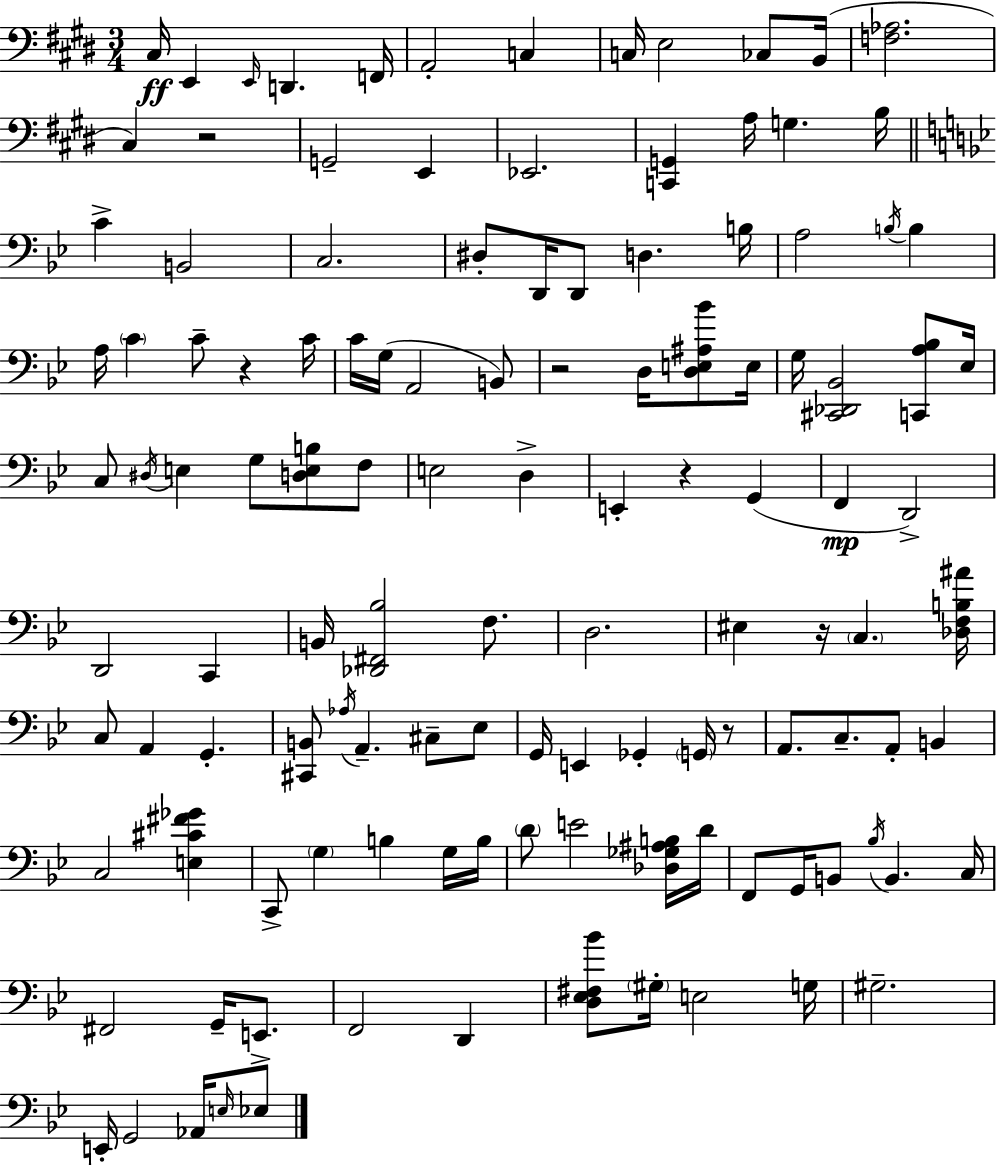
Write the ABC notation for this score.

X:1
T:
M:3/4
L:1/8
K:E clef=bass
!ff!C,/2 E,,2 {E,,/2} =D,,3 =F,,/2 | .A,,4 =C,2 | =C,/2 E,4 _C, (B,,/2 | [=F,_A,]6 |
C,2) z4 | !tenuto!=G,,4 E,,2 | _E,,6 | [=C,,=G,,]2 A,/2 =G,3 B,/2 ||
K:Bb clef=bass
!accent!C2 =B,,4 | C,6 | .^D, =D,,/2 =D,, =D,3 =B,/2 | A,4 {/=B,/2} =B,2 |
A,/2 C2 !tenuto!C z2 C/2 | C/2 (G,/2 A,,4 =B,,) | z4 D,/2 [D,=E,^A,B] =E,/2 | G,/2 [^C,,_D,,B,,]4 [=C,,A,B,] E,/2 |
C, {/^D,/2} =E,2 G, [=D,=E,=B,] F, | =E,4 !accent!D,2 | .=E,,2 z2 (G,,2 | !mp!F,,2 !accent!D,,4) |
D,,4 C,,2 | =B,,/2 [_D,,^F,,_B,]4 =F,3/2 | D,6 | ^E,2 z/2 C,3 [_D,F,=B,^A]/2 |
C, A,,2 .G,,3 | [^C,,=B,,] {/_A,/2} !tenuto!=A,,3 !tenuto!^C, E, | G,,/2 =E,,2 ._G,,2 =G,,/2 z | A,,3/2 !tenuto!C,3/2 .A,, =B,,2 |
C,4 [=E,^C^F_G]2 | !accent!C,, G,2 =B,2 G,/2 =B,/2 | D =E4 [_D,_G,^A,=B,]/2 =D/2 | F,, G,,/2 =B,, {/_B,/2} =B,,3 C,/2 |
^F,,4 !tenuto!G,,/2 !accent!=E,,3/2 | F,,4 D,,2 | [D,E,^F,B] .^G,/2 =E,4 =G,/2 | !tenuto!^G,6 |
.=E,,/2 G,,4 _A,,/2 {=E,/2} _E, |]